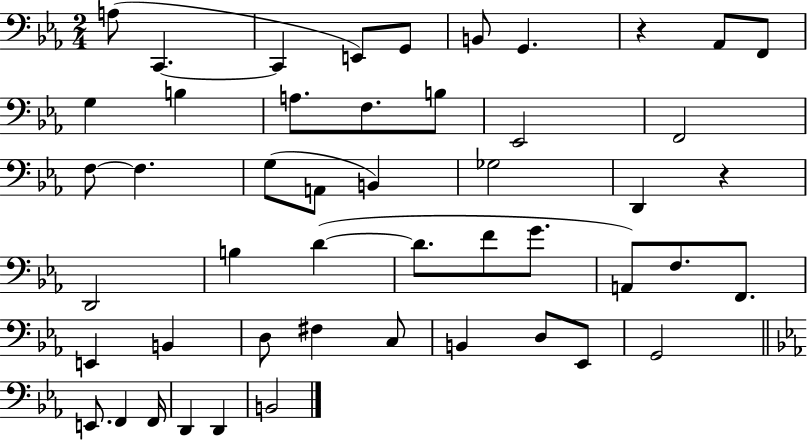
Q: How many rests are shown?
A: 2